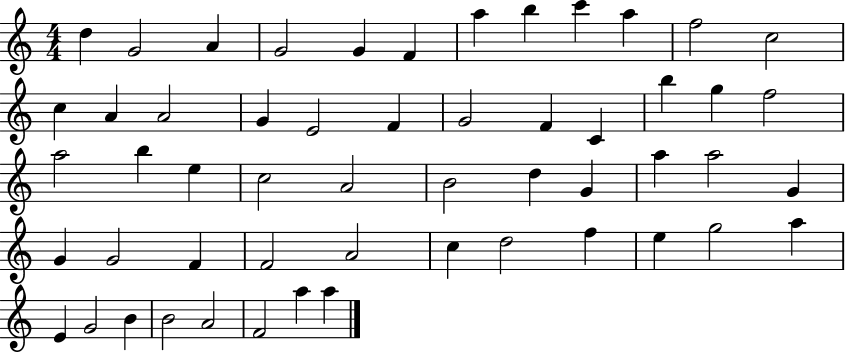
D5/q G4/h A4/q G4/h G4/q F4/q A5/q B5/q C6/q A5/q F5/h C5/h C5/q A4/q A4/h G4/q E4/h F4/q G4/h F4/q C4/q B5/q G5/q F5/h A5/h B5/q E5/q C5/h A4/h B4/h D5/q G4/q A5/q A5/h G4/q G4/q G4/h F4/q F4/h A4/h C5/q D5/h F5/q E5/q G5/h A5/q E4/q G4/h B4/q B4/h A4/h F4/h A5/q A5/q